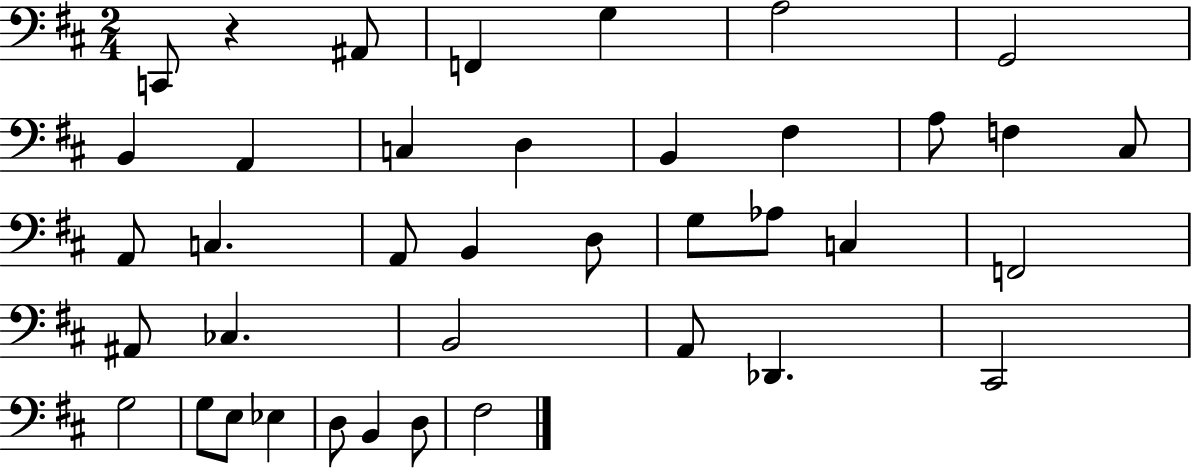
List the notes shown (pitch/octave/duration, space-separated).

C2/e R/q A#2/e F2/q G3/q A3/h G2/h B2/q A2/q C3/q D3/q B2/q F#3/q A3/e F3/q C#3/e A2/e C3/q. A2/e B2/q D3/e G3/e Ab3/e C3/q F2/h A#2/e Cb3/q. B2/h A2/e Db2/q. C#2/h G3/h G3/e E3/e Eb3/q D3/e B2/q D3/e F#3/h